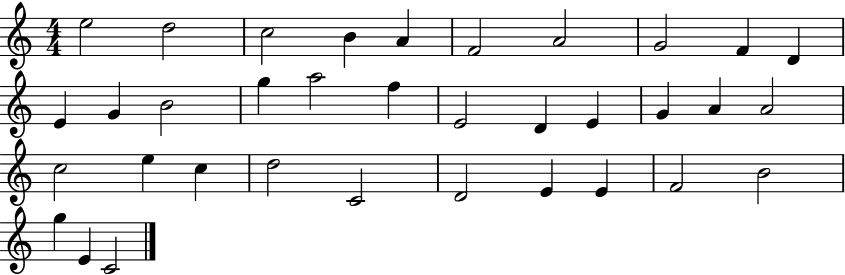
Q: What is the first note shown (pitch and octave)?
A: E5